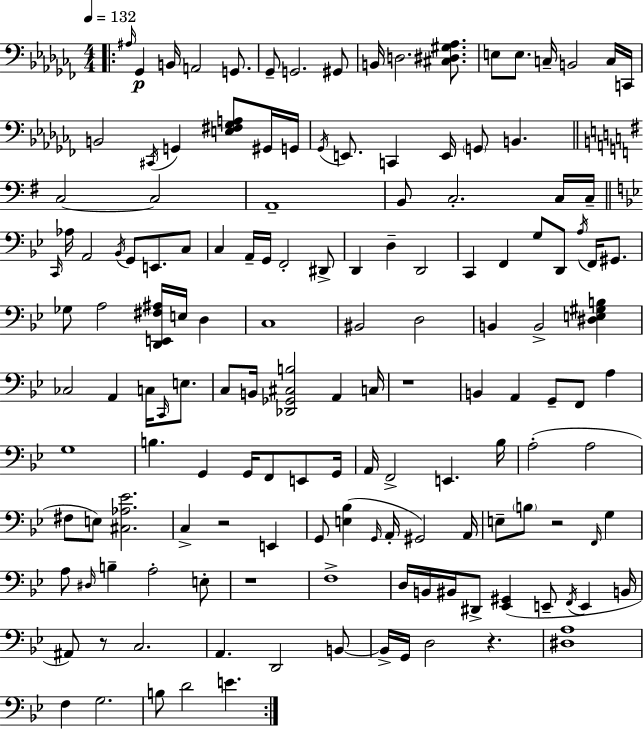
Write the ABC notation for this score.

X:1
T:
M:4/4
L:1/8
Q:1/4=132
K:Abm clef=bass
|: {^A,/2} !p!G,,2 =B,,/2 =A,,4 =G,,3/2 | !tenuto!G,, =G,,6 ^G,, | =B,,/2 =D,6 [^C,^D,^G,A,]3/2 | =E, =E,3/2 !tenuto!=C,/2 =B,,4 =C,/2 =C,,/2 |
=B,,4 {/^C,,/2} =G,,2 [=E,^F,_G,=A,] ^G,,/2 =G,,/2 | {/G,,/2} =E,,3/2 =C,,2 =E,,/2 =G,, =B,,3 ||
K:G clef=bass
C,4- C,4 | !tenuto!A,,8 | B,, .C,6 C,/2 !tenuto!C,/2 ||
K:Gm clef=bass
{C,,/2} _A,/2 =A,,4 {/B,,/2} G,, =E,,3/2 C, | C,2 !tenuto!A,,/2 G,,/2 .F,,4 !accent!^D,, | D,,2 !tenuto!D,2 D,,4 | C,,2 F,,2 G, D,, {/A,/2} F,,/2 ^G,,3/2 |
_G, A,4 [D,,=E,,^F,^A,]/2 =E,/2 D,2 | C,8 | ^B,,4 D,4 | =B,,2 !accent!=B,,4 [^D,=E,^G,=B,]2 |
_C,4 A,,2 =C,/2 {=C,,/2} =E,3/2 | C, =B,,/2 [_D,,_G,,^C,=B,]4 A,,2 =C,/2 | z8 | =B,,2 A,,2 !tenuto!G,, F,, A,2 |
G,8 | =B,3 G,,2 G,,/2 F,, =E,, G,,/2 | A,,/2 !accent!F,,4 =E,,3 B,/2 | (.A,4 A,4 |
^F, =E,) [^C,_A,_E]6 | !accent!C,2 z4 =E,,2 | G,, ([=E,B,]2 {G,,/2} .A,,/2 ^G,,4) A,,/2 | !tenuto!=E, =B, z4 {F,,/2} G,2 |
A, {^D,/2} !tenuto!=B,2 .A,4 .=E, | z8 | !accent!F,8 | D,/2 =B,,/2 ^B,,/2 !accent!^D,, ([E,,^G,,]2 !tenuto!=E,, {/F,,/2} =E,,2 =B,,/2 |
^A,,) z C,6 | A,,3 D,,4 =B,,- | !accent!=B,,/2 G,,/2 D,4 z3 | [^D,A,]8 |
F,2 G,6 | =B, D4 =E3 :|